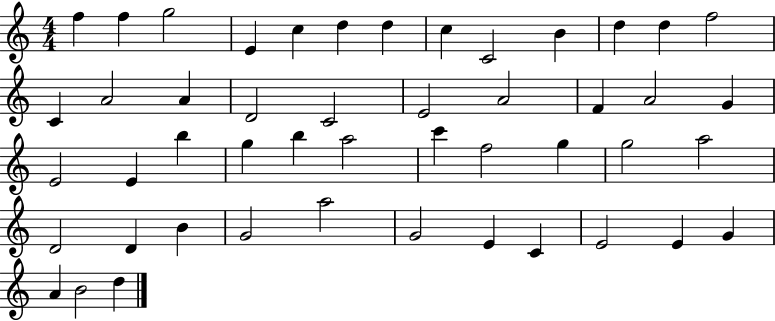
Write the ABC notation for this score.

X:1
T:
M:4/4
L:1/8
K:C
f2 f2 g4 | E2 c2 d2 d2 | c2 C4 B2 | d2 d2 f4 |
C2 A4 A2 | D4 C4 | E4 A4 | F2 A4 G2 |
E4 E2 b2 | g2 b2 a4 | c'2 f4 g2 | g4 a4 |
D4 D2 B2 | G4 a4 | G4 E2 C2 | E4 E2 G2 |
A2 B4 d2 |]